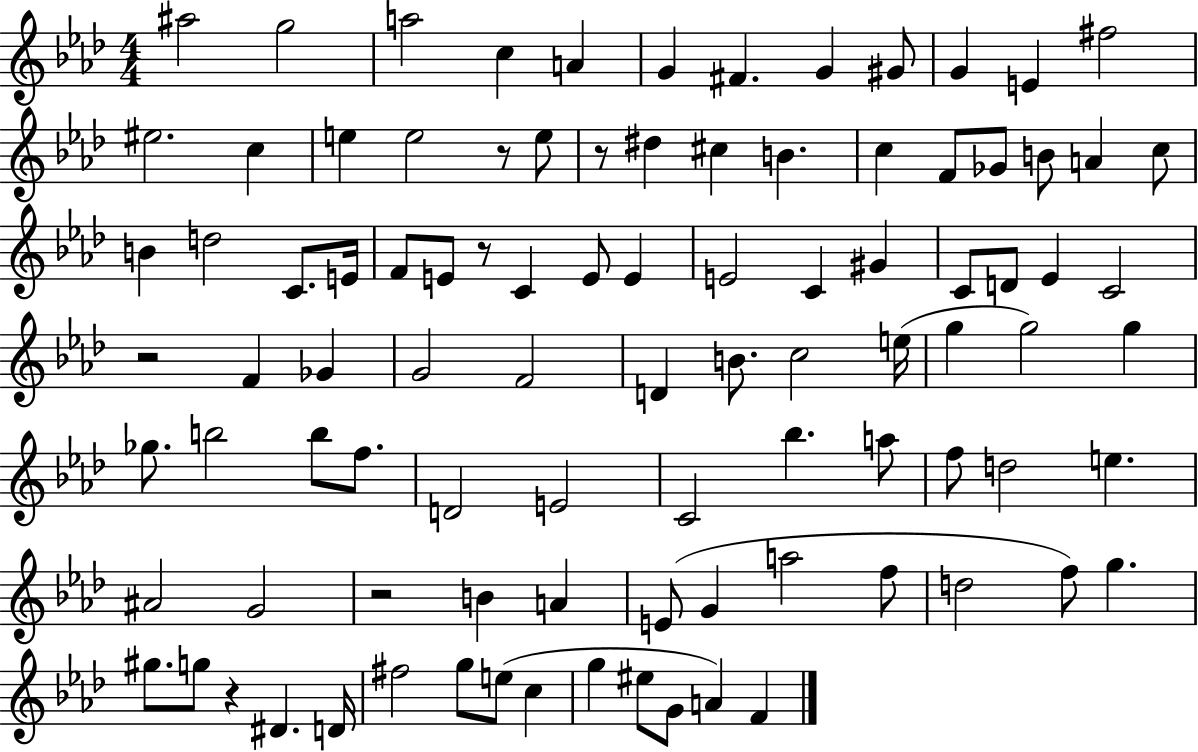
A#5/h G5/h A5/h C5/q A4/q G4/q F#4/q. G4/q G#4/e G4/q E4/q F#5/h E#5/h. C5/q E5/q E5/h R/e E5/e R/e D#5/q C#5/q B4/q. C5/q F4/e Gb4/e B4/e A4/q C5/e B4/q D5/h C4/e. E4/s F4/e E4/e R/e C4/q E4/e E4/q E4/h C4/q G#4/q C4/e D4/e Eb4/q C4/h R/h F4/q Gb4/q G4/h F4/h D4/q B4/e. C5/h E5/s G5/q G5/h G5/q Gb5/e. B5/h B5/e F5/e. D4/h E4/h C4/h Bb5/q. A5/e F5/e D5/h E5/q. A#4/h G4/h R/h B4/q A4/q E4/e G4/q A5/h F5/e D5/h F5/e G5/q. G#5/e. G5/e R/q D#4/q. D4/s F#5/h G5/e E5/e C5/q G5/q E#5/e G4/e A4/q F4/q